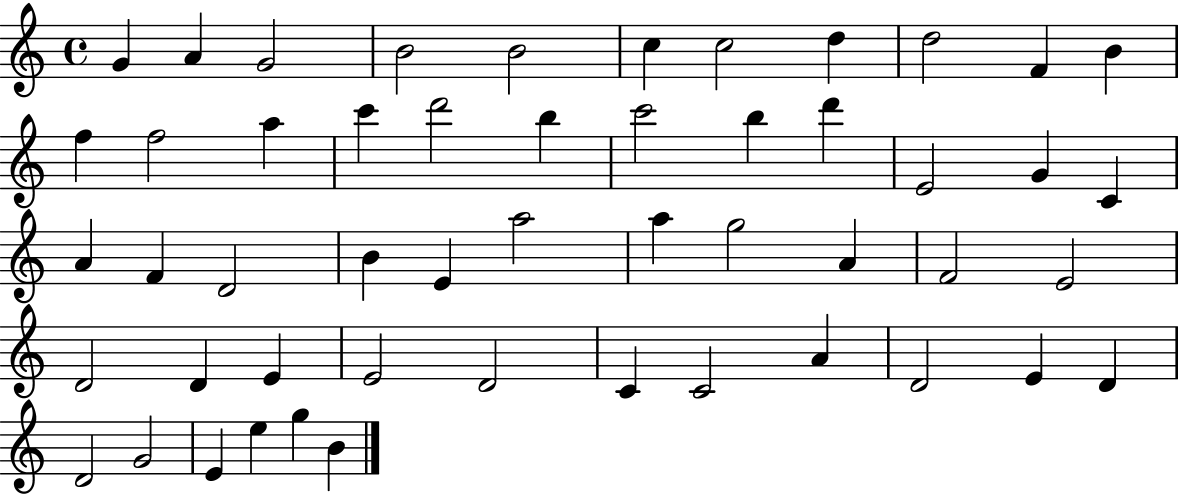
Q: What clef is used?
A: treble